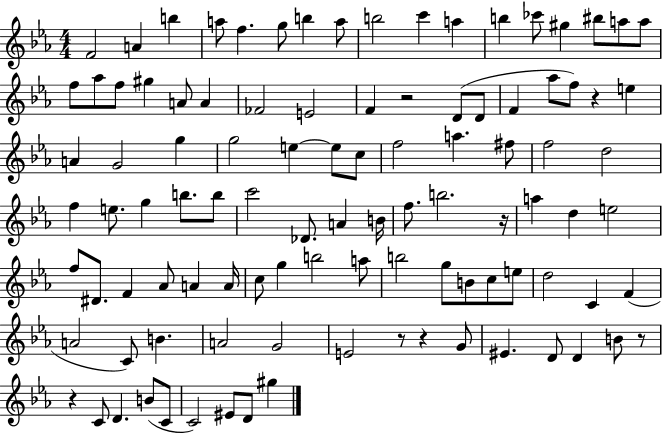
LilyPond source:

{
  \clef treble
  \numericTimeSignature
  \time 4/4
  \key ees \major
  f'2 a'4 b''4 | a''8 f''4. g''8 b''4 a''8 | b''2 c'''4 a''4 | b''4 ces'''8 gis''4 bis''8 a''8 a''8 | \break f''8 aes''8 f''8 gis''4 a'8 a'4 | fes'2 e'2 | f'4 r2 d'8( d'8 | f'4 aes''8 f''8) r4 e''4 | \break a'4 g'2 g''4 | g''2 e''4~ e''8 c''8 | f''2 a''4. fis''8 | f''2 d''2 | \break f''4 e''8. g''4 b''8. b''8 | c'''2 des'8. a'4 b'16 | f''8. b''2. r16 | a''4 d''4 e''2 | \break f''8 dis'8. f'4 aes'8 a'4 a'16 | c''8 g''4 b''2 a''8 | b''2 g''8 b'8 c''8 e''8 | d''2 c'4 f'4( | \break a'2 c'8) b'4. | a'2 g'2 | e'2 r8 r4 g'8 | eis'4. d'8 d'4 b'8 r8 | \break r4 c'8 d'4. b'8( c'8 | c'2) eis'8 d'8 gis''4 | \bar "|."
}